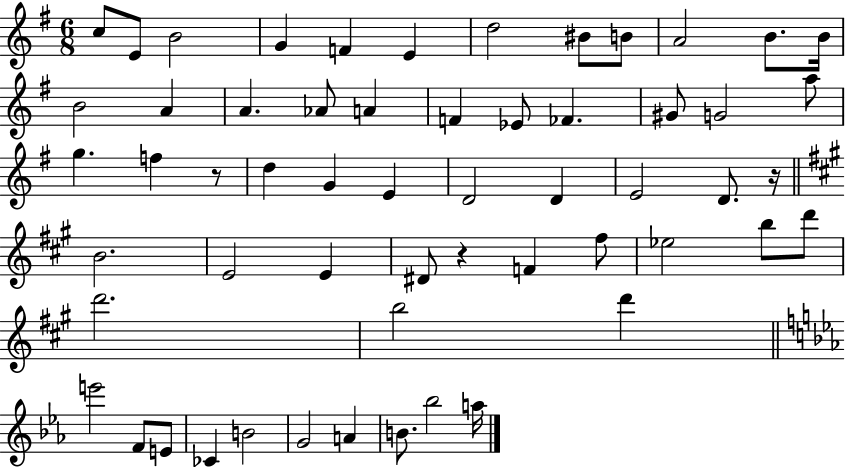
C5/e E4/e B4/h G4/q F4/q E4/q D5/h B#4/e B4/e A4/h B4/e. B4/s B4/h A4/q A4/q. Ab4/e A4/q F4/q Eb4/e Fb4/q. G#4/e G4/h A5/e G5/q. F5/q R/e D5/q G4/q E4/q D4/h D4/q E4/h D4/e. R/s B4/h. E4/h E4/q D#4/e R/q F4/q F#5/e Eb5/h B5/e D6/e D6/h. B5/h D6/q E6/h F4/e E4/e Cb4/q B4/h G4/h A4/q B4/e. Bb5/h A5/s